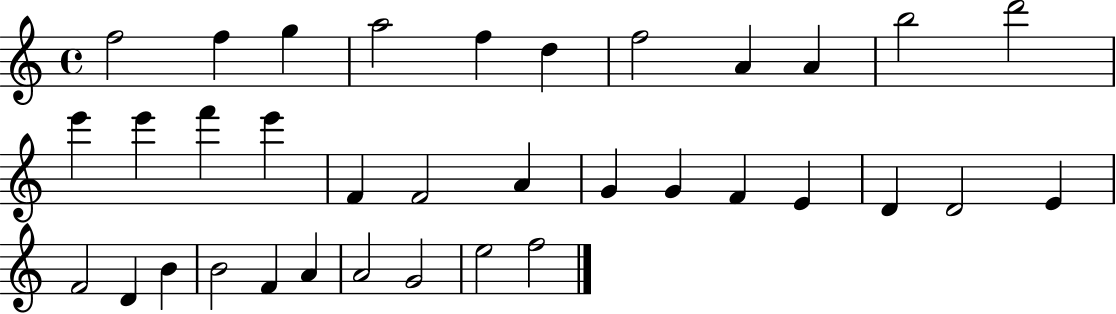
{
  \clef treble
  \time 4/4
  \defaultTimeSignature
  \key c \major
  f''2 f''4 g''4 | a''2 f''4 d''4 | f''2 a'4 a'4 | b''2 d'''2 | \break e'''4 e'''4 f'''4 e'''4 | f'4 f'2 a'4 | g'4 g'4 f'4 e'4 | d'4 d'2 e'4 | \break f'2 d'4 b'4 | b'2 f'4 a'4 | a'2 g'2 | e''2 f''2 | \break \bar "|."
}